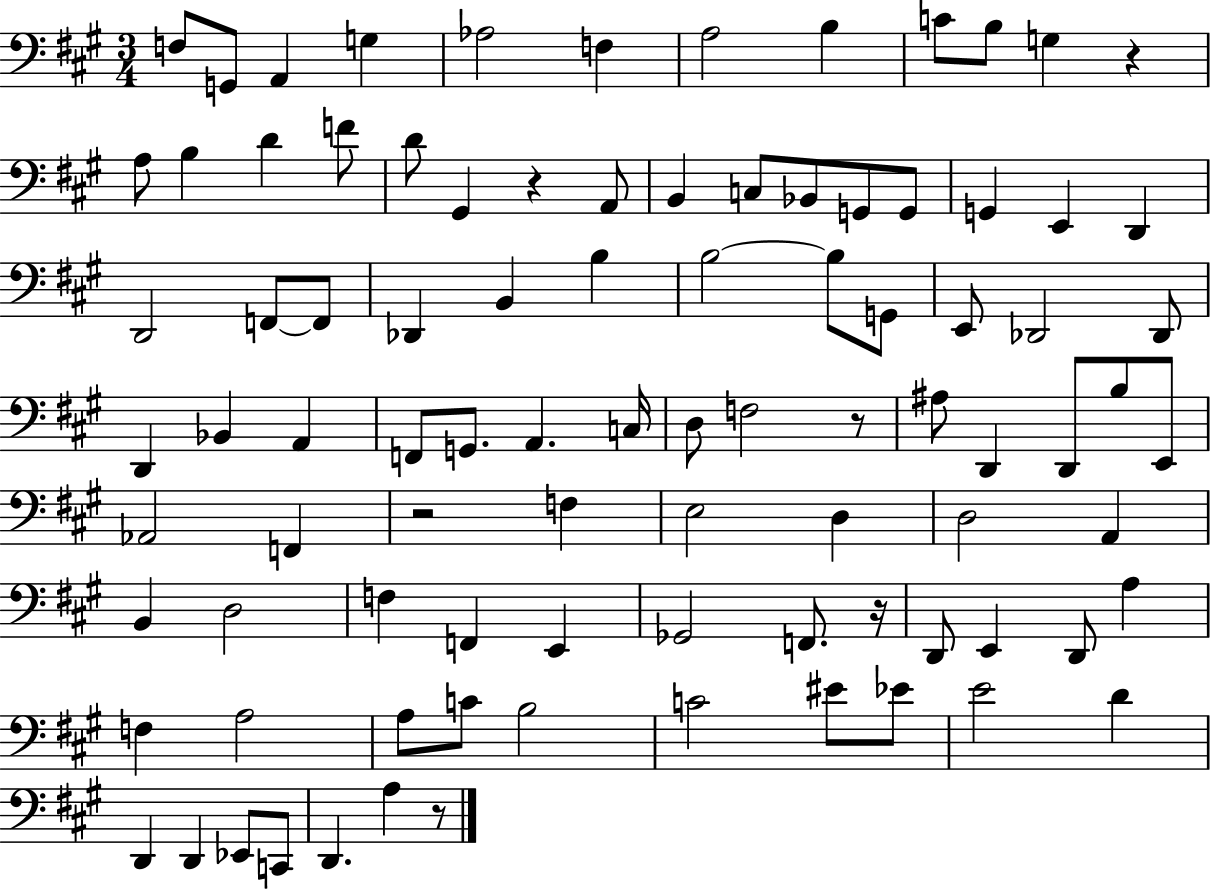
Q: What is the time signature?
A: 3/4